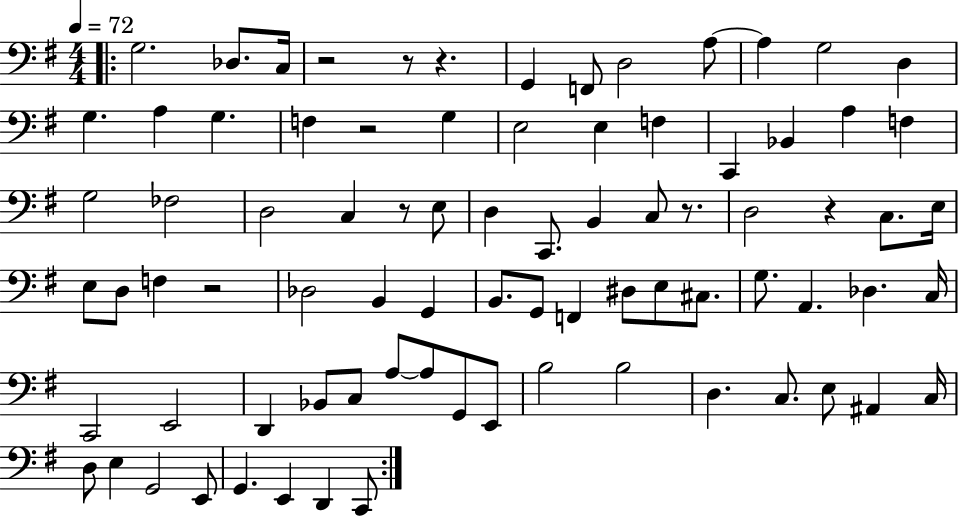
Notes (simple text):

G3/h. Db3/e. C3/s R/h R/e R/q. G2/q F2/e D3/h A3/e A3/q G3/h D3/q G3/q. A3/q G3/q. F3/q R/h G3/q E3/h E3/q F3/q C2/q Bb2/q A3/q F3/q G3/h Fb3/h D3/h C3/q R/e E3/e D3/q C2/e. B2/q C3/e R/e. D3/h R/q C3/e. E3/s E3/e D3/e F3/q R/h Db3/h B2/q G2/q B2/e. G2/e F2/q D#3/e E3/e C#3/e. G3/e. A2/q. Db3/q. C3/s C2/h E2/h D2/q Bb2/e C3/e A3/e A3/e G2/e E2/e B3/h B3/h D3/q. C3/e. E3/e A#2/q C3/s D3/e E3/q G2/h E2/e G2/q. E2/q D2/q C2/e